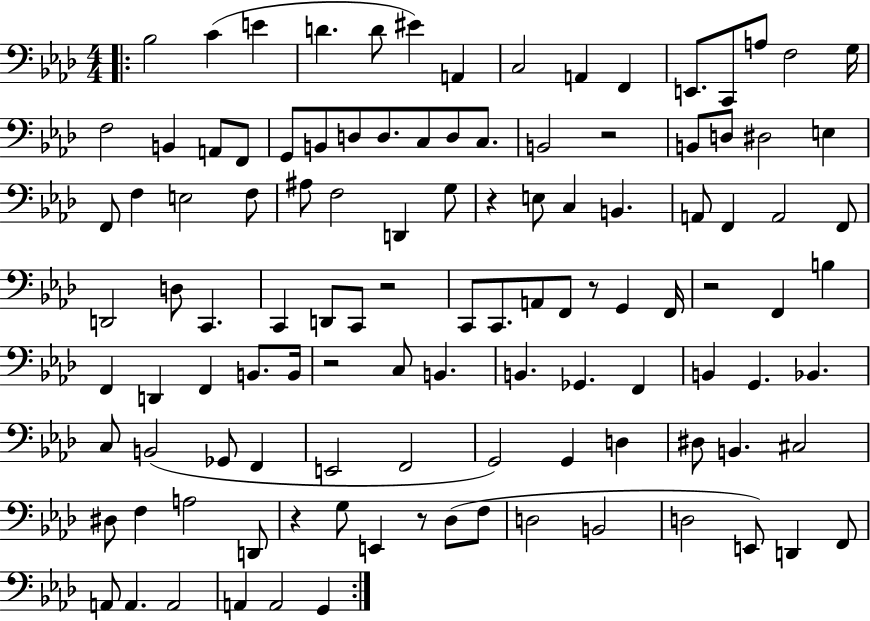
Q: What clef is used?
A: bass